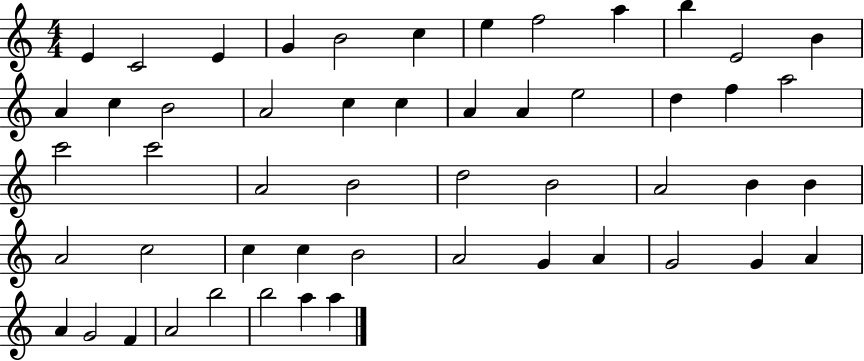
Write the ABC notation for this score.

X:1
T:
M:4/4
L:1/8
K:C
E2 C4 E2 | G2 B4 c2 | e2 f4 a2 | b2 E4 B2 |
A2 c2 B4 | A4 c2 c2 | A2 A2 e4 | d2 f2 a4 |
c'4 c'4 | A4 B4 | d4 B4 | A4 B2 B2 |
A4 c4 | c2 c2 B4 | A4 G2 A2 | G4 G2 A2 |
A2 G4 F2 | A4 b4 | b4 a2 a2 |]